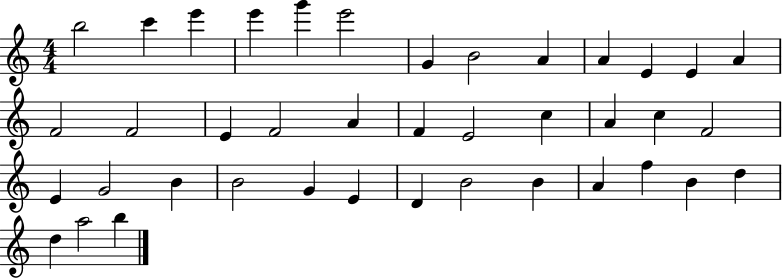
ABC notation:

X:1
T:
M:4/4
L:1/8
K:C
b4 c'2 e'2 | e'2 g'2 e'4 | G2 B4 A2 | A2 E2 E2 A2 |
F4 F4 | E2 F4 A2 | F2 E4 c2 | A2 c2 F4 |
E2 G4 B2 | B4 G2 E2 | D2 B4 B2 | A2 f2 B2 d2 |
d2 a4 b2 |]